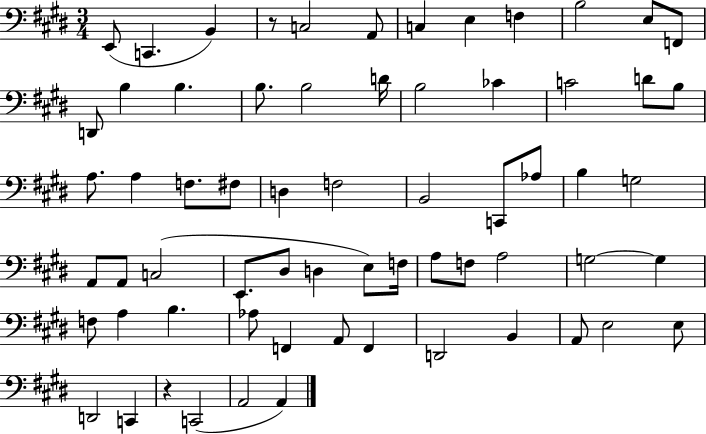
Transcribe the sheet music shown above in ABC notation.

X:1
T:
M:3/4
L:1/8
K:E clef=bass
(E,, =C,,3 B,,2) | z =C,4 A,, | =C,2 E,2 =F,2 | B,4 E, =F,, |
=D,, B,2 B,3 | B,3/2 B,4 =D/2 | B,4 _C2 | =C4 =D B, |
A,3/2 A,2 =F,3/2 ^F, | =D,2 =F,4 | B,,4 =C,, _A, | B,2 =G,4 |
A,, A,, (=C,4 | E,,3/2 D, =D,2 E,) =F,/2 | A, =F, A,4 | =G,4- =G,2 |
=F, A,2 B,3 | _A, =F,,2 =A,, =F,,2 | =D,,4 B,,2 | A,, E,4 E, |
=D,,4 =C,,2 | z2 (=C,,4 | A,,4 A,,2) |]